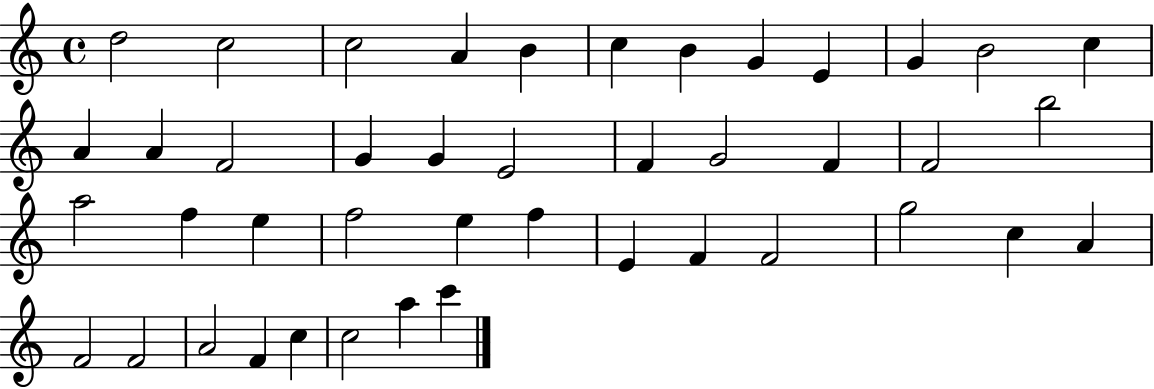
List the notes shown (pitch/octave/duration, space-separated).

D5/h C5/h C5/h A4/q B4/q C5/q B4/q G4/q E4/q G4/q B4/h C5/q A4/q A4/q F4/h G4/q G4/q E4/h F4/q G4/h F4/q F4/h B5/h A5/h F5/q E5/q F5/h E5/q F5/q E4/q F4/q F4/h G5/h C5/q A4/q F4/h F4/h A4/h F4/q C5/q C5/h A5/q C6/q